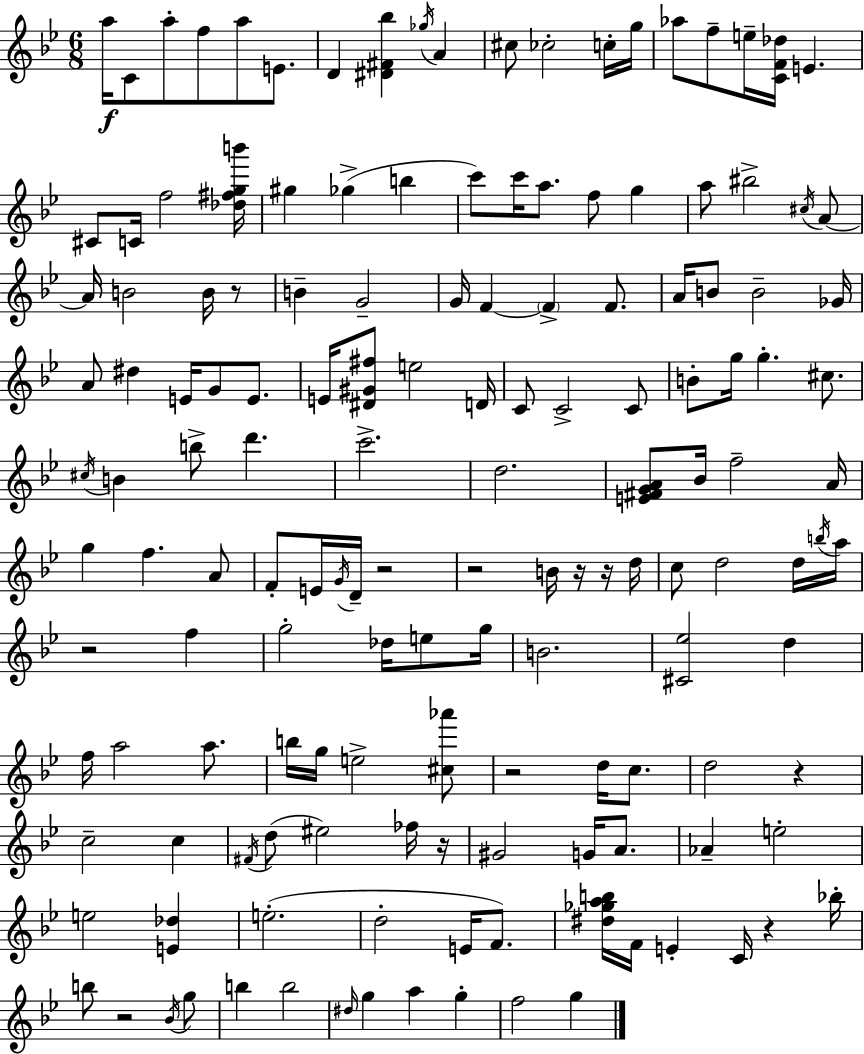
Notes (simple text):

A5/s C4/e A5/e F5/e A5/e E4/e. D4/q [D#4,F#4,Bb5]/q {Gb5/s} A4/q C#5/e Cb5/h C5/s G5/s Ab5/e F5/e E5/s [C4,F4,Db5]/s E4/q. C#4/e C4/s F5/h [Db5,F#5,G5,B6]/s G#5/q Gb5/q B5/q C6/e C6/s A5/e. F5/e G5/q A5/e B#5/h {C#5/s} A4/e A4/s B4/h B4/s R/e B4/q G4/h G4/s F4/q F4/q F4/e. A4/s B4/e B4/h Gb4/s A4/e D#5/q E4/s G4/e E4/e. E4/s [D#4,G#4,F#5]/e E5/h D4/s C4/e C4/h C4/e B4/e G5/s G5/q. C#5/e. {C#5/s} B4/q B5/e D6/q. C6/h. D5/h. [E4,F#4,G4,A4]/e Bb4/s F5/h A4/s G5/q F5/q. A4/e F4/e E4/s {G4/s} D4/s R/h R/h B4/s R/s R/s D5/s C5/e D5/h D5/s {B5/s} A5/s R/h F5/q G5/h Db5/s E5/e G5/s B4/h. [C#4,Eb5]/h D5/q F5/s A5/h A5/e. B5/s G5/s E5/h [C#5,Ab6]/e R/h D5/s C5/e. D5/h R/q C5/h C5/q {F#4/s} D5/e E#5/h Fb5/s R/s G#4/h G4/s A4/e. Ab4/q E5/h E5/h [E4,Db5]/q E5/h. D5/h E4/s F4/e. [D#5,Gb5,A5,B5]/s F4/s E4/q C4/s R/q Bb5/s B5/e R/h {Bb4/s} G5/e B5/q B5/h {D#5/s} G5/q A5/q G5/q F5/h G5/q